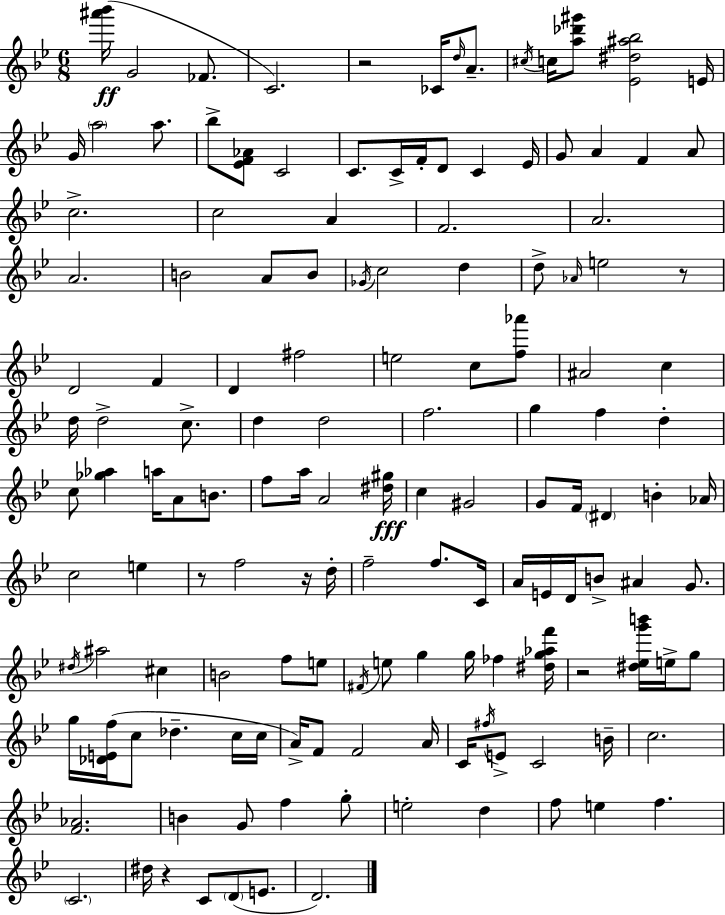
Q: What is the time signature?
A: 6/8